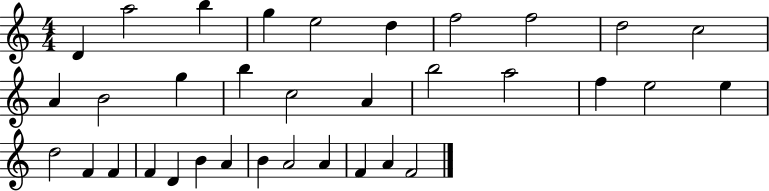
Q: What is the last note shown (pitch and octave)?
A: F4